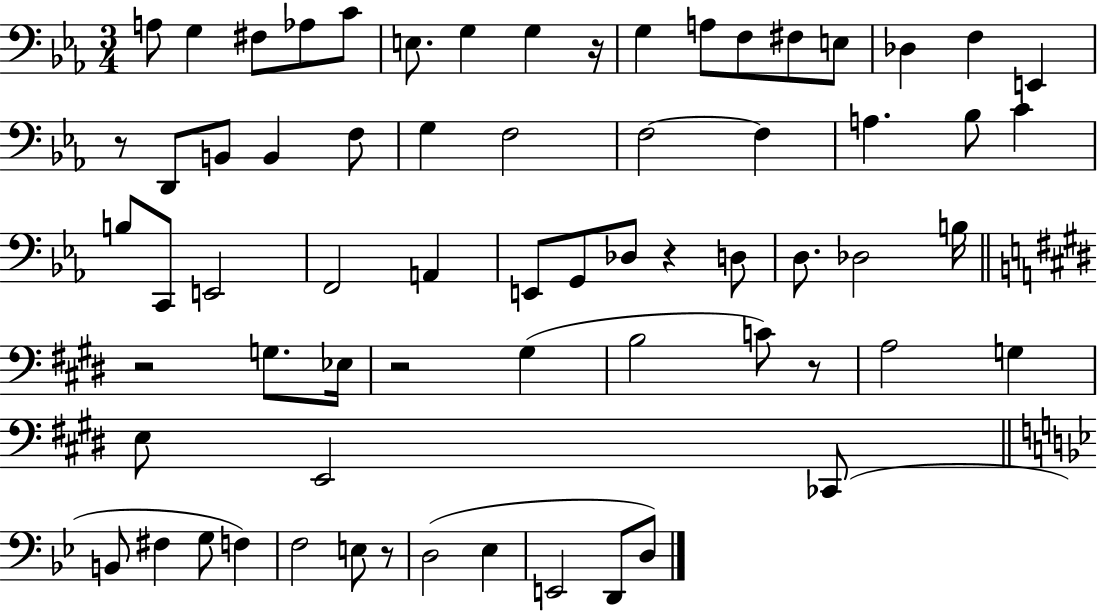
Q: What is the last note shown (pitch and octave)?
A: D3